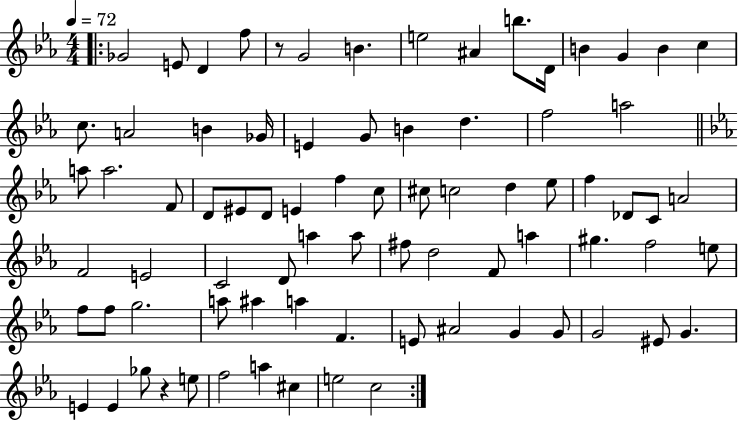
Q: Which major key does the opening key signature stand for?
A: Eb major